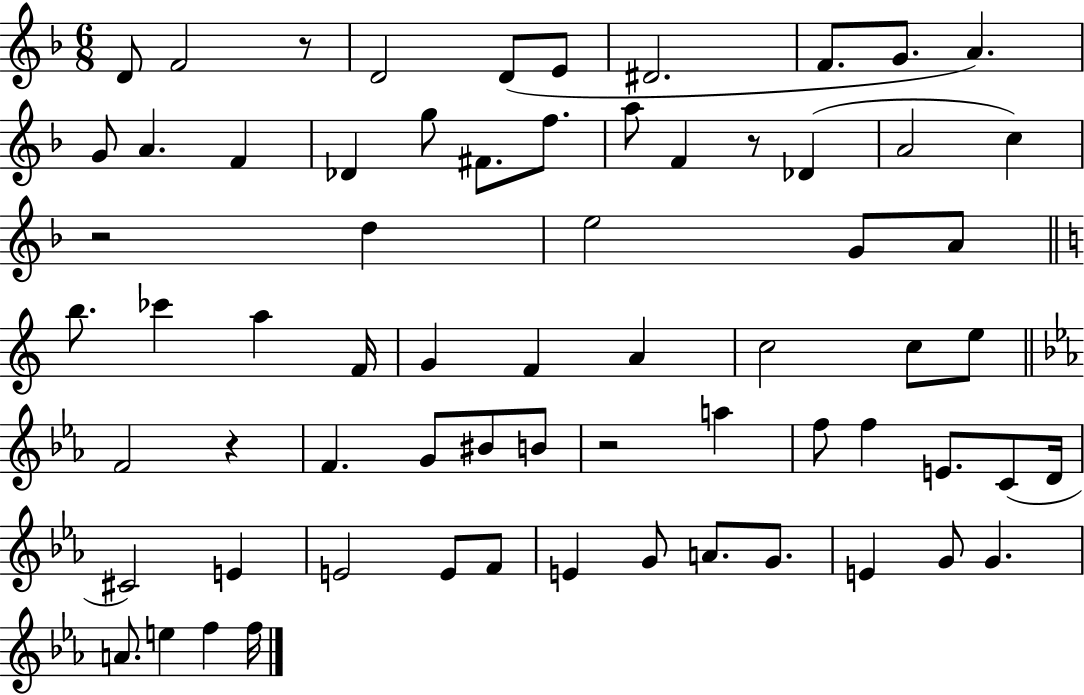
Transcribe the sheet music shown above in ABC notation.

X:1
T:
M:6/8
L:1/8
K:F
D F4 z | D4 (D E | ^D6 | F3/2 G3/2 A3) |
G A3 F2 | _D2 g ^F3/2 =f3/2 | a F2 z (_D2 | A4 c2) |
z4 d2 | e4 G A ||
K:C
b3/2 _c'2 a2 F/2 | G2 F2 A2 | c4 c e ||
K:Eb
F4 z2 | F3 G ^B =B | z4 =a2 | f f2 =E3/2 (C D/2 |
^C4) =E2 | =E4 =E F | =E2 G =A3/2 G3/2 | =E2 G G3 |
=A3/2 =e2 f2 f/2 |]